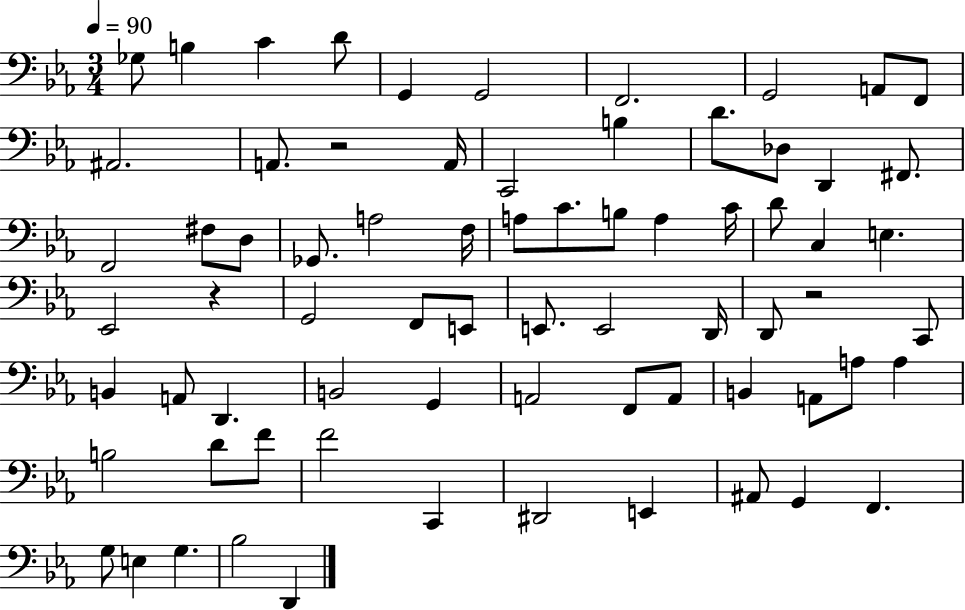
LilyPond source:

{
  \clef bass
  \numericTimeSignature
  \time 3/4
  \key ees \major
  \tempo 4 = 90
  ges8 b4 c'4 d'8 | g,4 g,2 | f,2. | g,2 a,8 f,8 | \break ais,2. | a,8. r2 a,16 | c,2 b4 | d'8. des8 d,4 fis,8. | \break f,2 fis8 d8 | ges,8. a2 f16 | a8 c'8. b8 a4 c'16 | d'8 c4 e4. | \break ees,2 r4 | g,2 f,8 e,8 | e,8. e,2 d,16 | d,8 r2 c,8 | \break b,4 a,8 d,4. | b,2 g,4 | a,2 f,8 a,8 | b,4 a,8 a8 a4 | \break b2 d'8 f'8 | f'2 c,4 | dis,2 e,4 | ais,8 g,4 f,4. | \break g8 e4 g4. | bes2 d,4 | \bar "|."
}